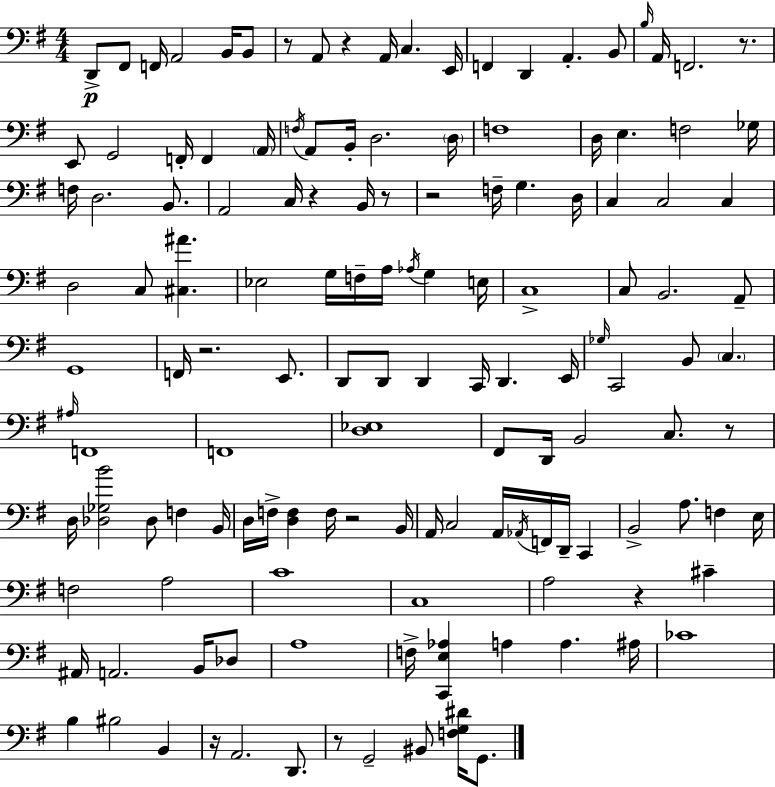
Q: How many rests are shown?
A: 12